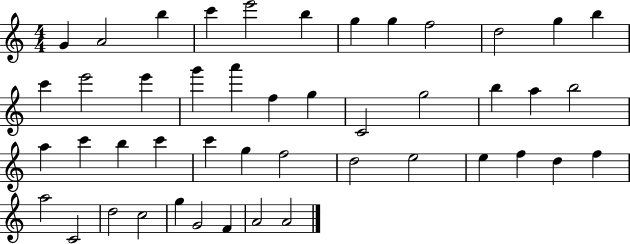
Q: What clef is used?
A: treble